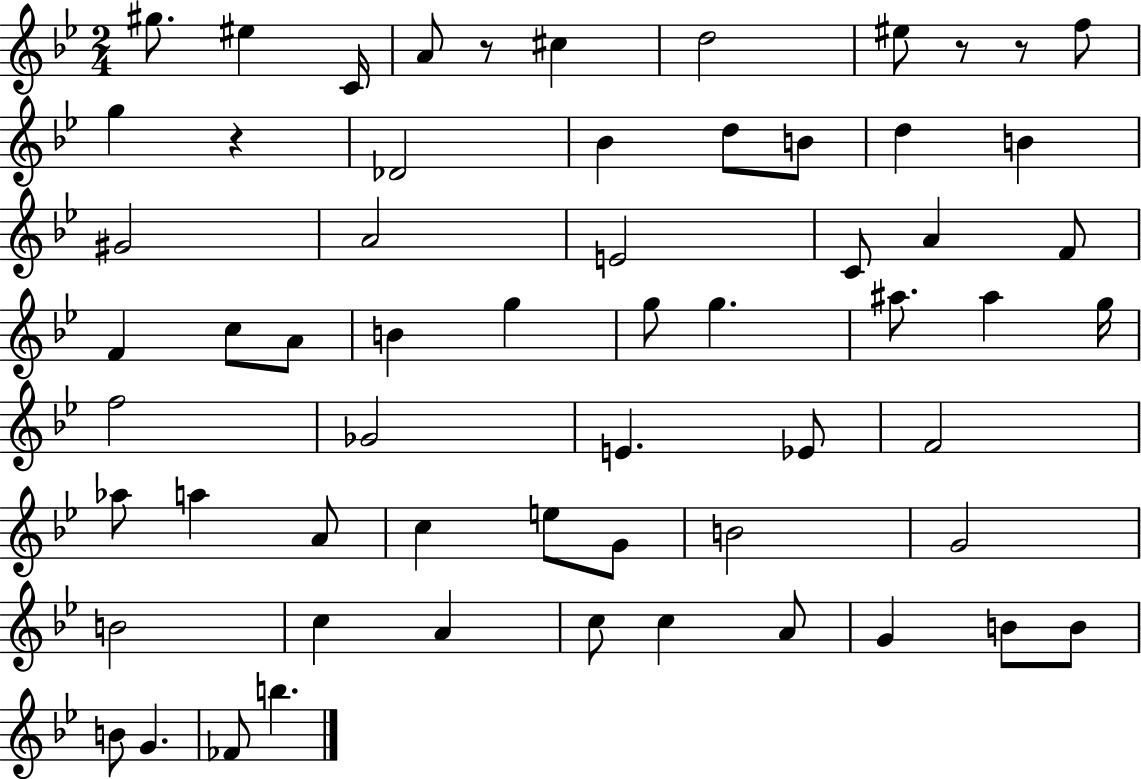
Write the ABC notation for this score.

X:1
T:
M:2/4
L:1/8
K:Bb
^g3/2 ^e2 C/2 | A z ^c2 | d4 | ^e z z f |
g2 z2 | _D4 | B2 d =B | d2 =B2 |
^G4 | A4 | =E4 | C A2 F |
F2 c A | =B2 g2 | g g3 | ^a3/2 ^a2 g/2 |
f4 | _G4 | =E3 _E | F4 |
_a =a2 =A | c2 =e G | =B4 | G4 |
=B4 | c2 A2 | c c2 A | G2 =B =B |
=B G3 | _F =b3 |]